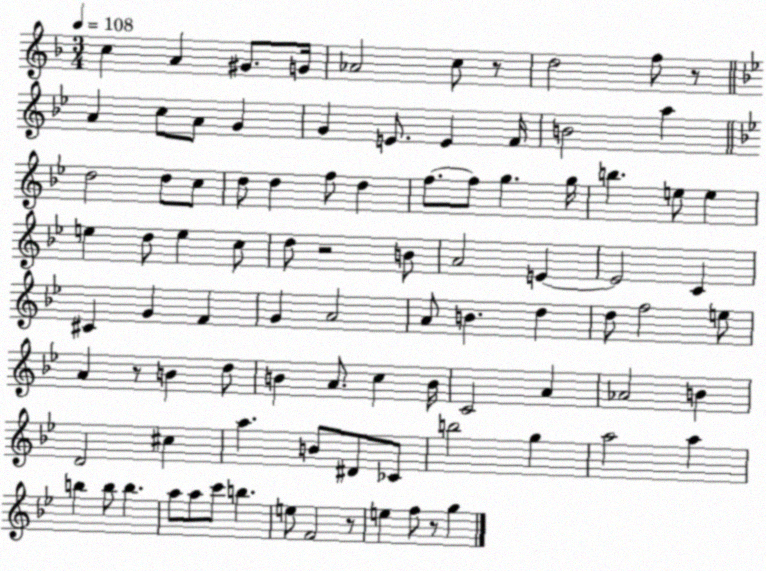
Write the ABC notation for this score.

X:1
T:
M:3/4
L:1/8
Q:1/4=108
K:F
c2 A2 ^G3/2 =G/2 | _A4 c z | d4 f z ||
K:Bb
A2 c A G2 | G2 =E3/2 =E2 F/2 | =B4 a2 ||
K:Bb
d4 d c | d d2 f d2 | f3/2- f g3 g/2 | =b3 =e =e2 |
=e2 d =e2 c | d z4 =B | A4 =E2- | =E4 C2 |
^C2 G2 F2 | G2 A4 | A =B3 d2 | d f4 =e |
A2 z =B2 d | =B2 A3/2 c2 =B/2 | C4 A2 | _A4 =B2 |
D4 ^c2 | a3 =B ^D _C | =b4 g2 | a4 a2 |
=b2 =b =b3 | a a c' =b3 | =e F4 z | =e2 f z g2 |]